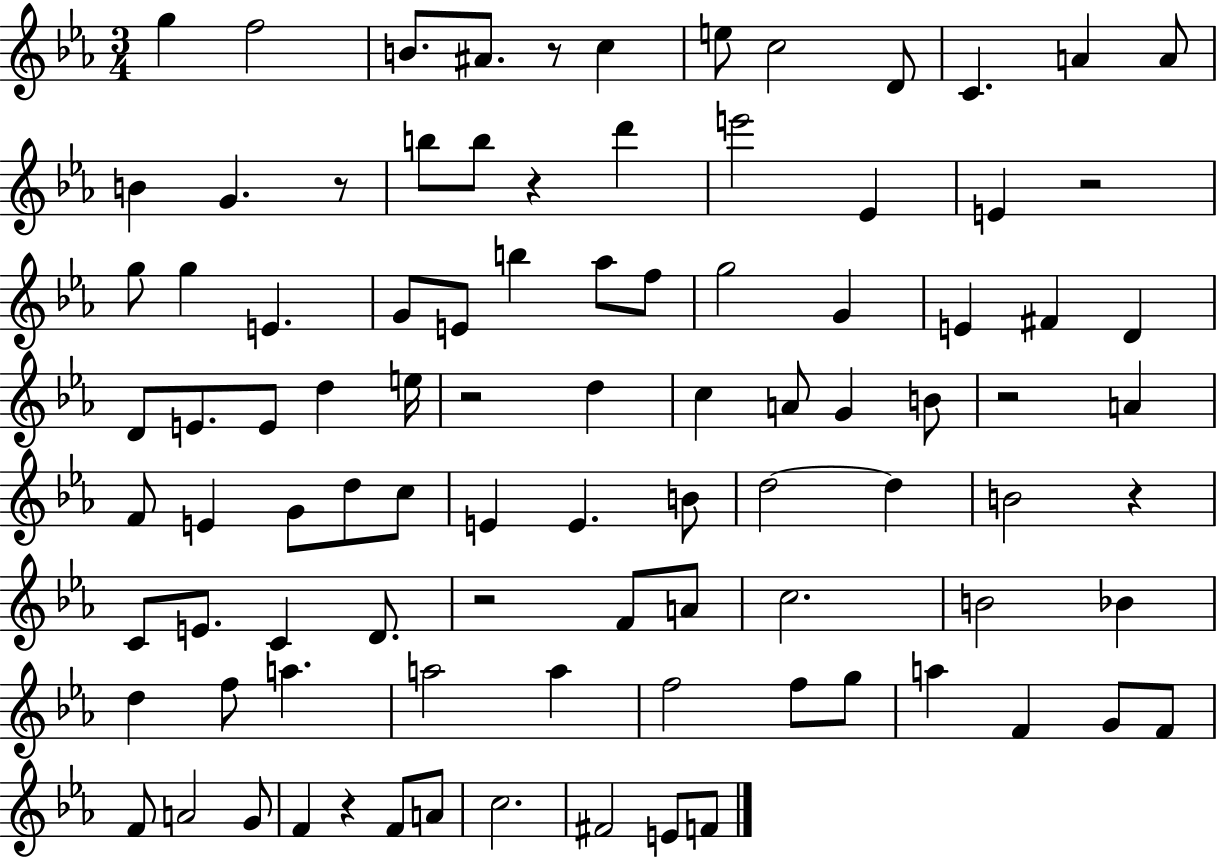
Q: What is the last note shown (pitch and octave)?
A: F4